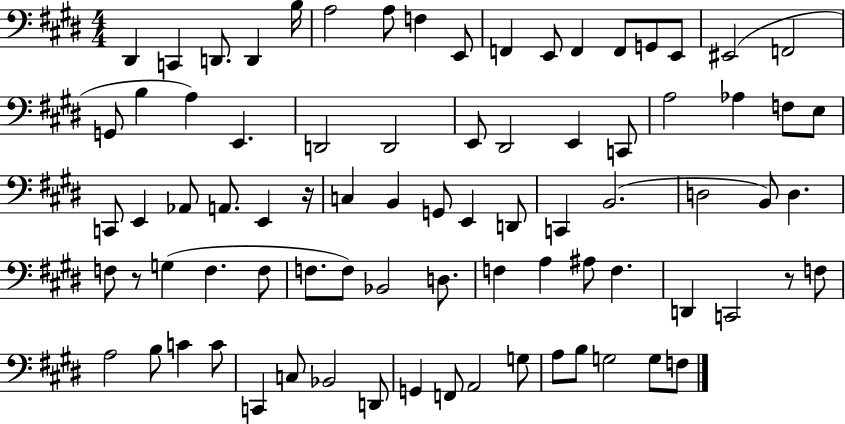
{
  \clef bass
  \numericTimeSignature
  \time 4/4
  \key e \major
  dis,4 c,4 d,8. d,4 b16 | a2 a8 f4 e,8 | f,4 e,8 f,4 f,8 g,8 e,8 | eis,2( f,2 | \break g,8 b4 a4) e,4. | d,2 d,2 | e,8 dis,2 e,4 c,8 | a2 aes4 f8 e8 | \break c,8 e,4 aes,8 a,8. e,4 r16 | c4 b,4 g,8 e,4 d,8 | c,4 b,2.( | d2 b,8) d4. | \break f8 r8 g4( f4. f8 | f8. f8) bes,2 d8. | f4 a4 ais8 f4. | d,4 c,2 r8 f8 | \break a2 b8 c'4 c'8 | c,4 c8 bes,2 d,8 | g,4 f,8 a,2 g8 | a8 b8 g2 g8 f8 | \break \bar "|."
}